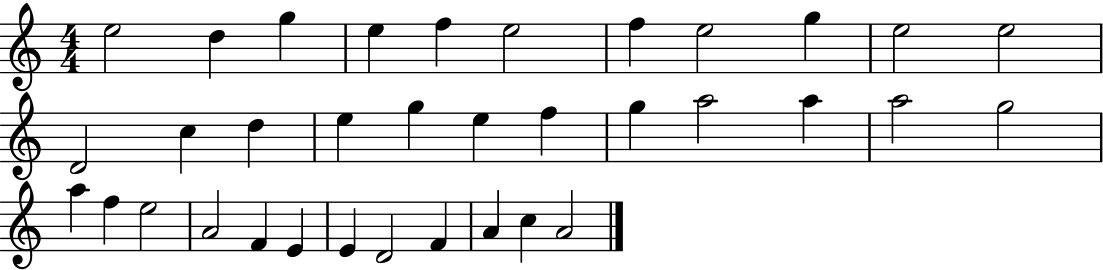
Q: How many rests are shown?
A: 0